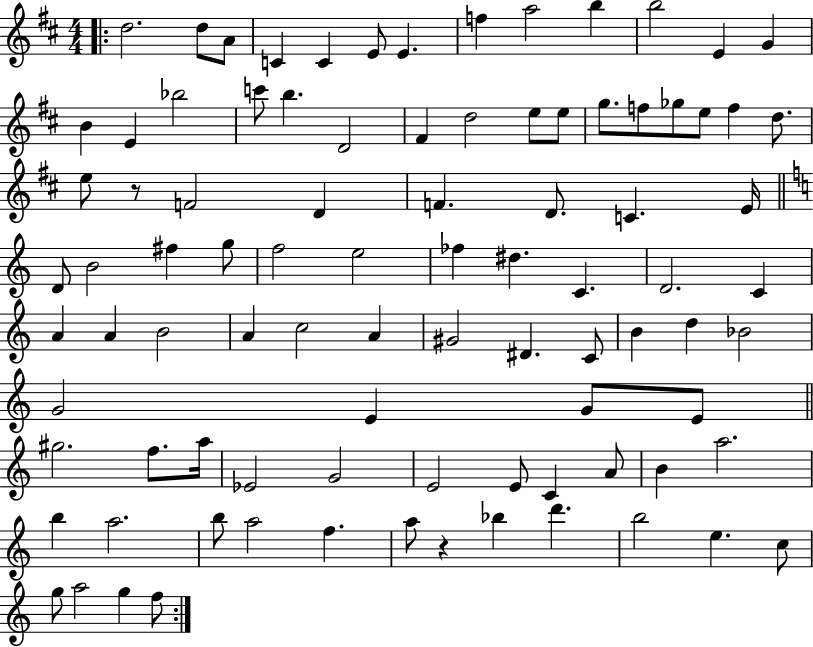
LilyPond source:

{
  \clef treble
  \numericTimeSignature
  \time 4/4
  \key d \major
  \repeat volta 2 { \bar ".|:" d''2. d''8 a'8 | c'4 c'4 e'8 e'4. | f''4 a''2 b''4 | b''2 e'4 g'4 | \break b'4 e'4 bes''2 | c'''8 b''4. d'2 | fis'4 d''2 e''8 e''8 | g''8. f''8 ges''8 e''8 f''4 d''8. | \break e''8 r8 f'2 d'4 | f'4. d'8. c'4. e'16 | \bar "||" \break \key c \major d'8 b'2 fis''4 g''8 | f''2 e''2 | fes''4 dis''4. c'4. | d'2. c'4 | \break a'4 a'4 b'2 | a'4 c''2 a'4 | gis'2 dis'4. c'8 | b'4 d''4 bes'2 | \break g'2 e'4 g'8 e'8 | \bar "||" \break \key c \major gis''2. f''8. a''16 | ees'2 g'2 | e'2 e'8 c'4 a'8 | b'4 a''2. | \break b''4 a''2. | b''8 a''2 f''4. | a''8 r4 bes''4 d'''4. | b''2 e''4. c''8 | \break g''8 a''2 g''4 f''8 | }
}